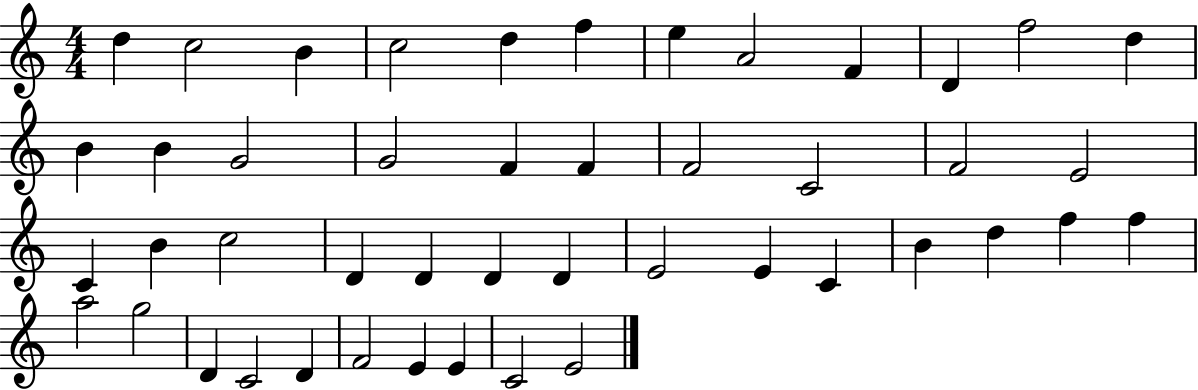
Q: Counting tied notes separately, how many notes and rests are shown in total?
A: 46